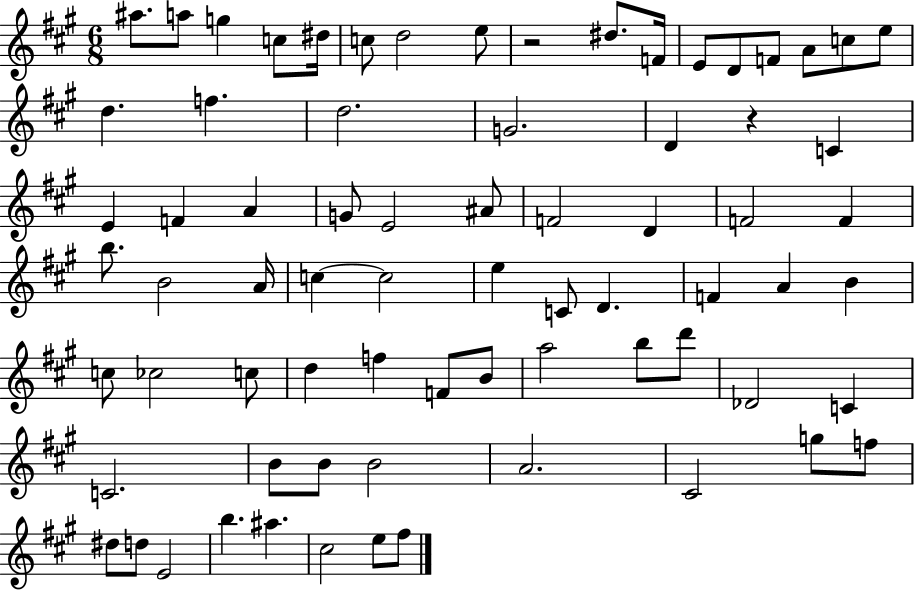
X:1
T:
M:6/8
L:1/8
K:A
^a3/2 =a =g2 =c ^d/2 | =c d4 e | z4 ^d3/2 =F/2 | E D =F A =c e |
d3 =f3 | d6 | =G6 | D2 z2 =C2 |
E2 =F2 A2 | =G E4 ^A | =F4 D2 | =F4 =F2 |
b3/2 B4 A/2 | =c2- =c4 | e2 =C D3 | =F2 A2 B2 |
=c _c4 =c | d2 =f2 =F B | a4 b d' | _D4 =C2 |
=C6 | B B B4 | A6 | C4 =g =f |
^d =d E4 | b3 ^a3 | c4 e f |]